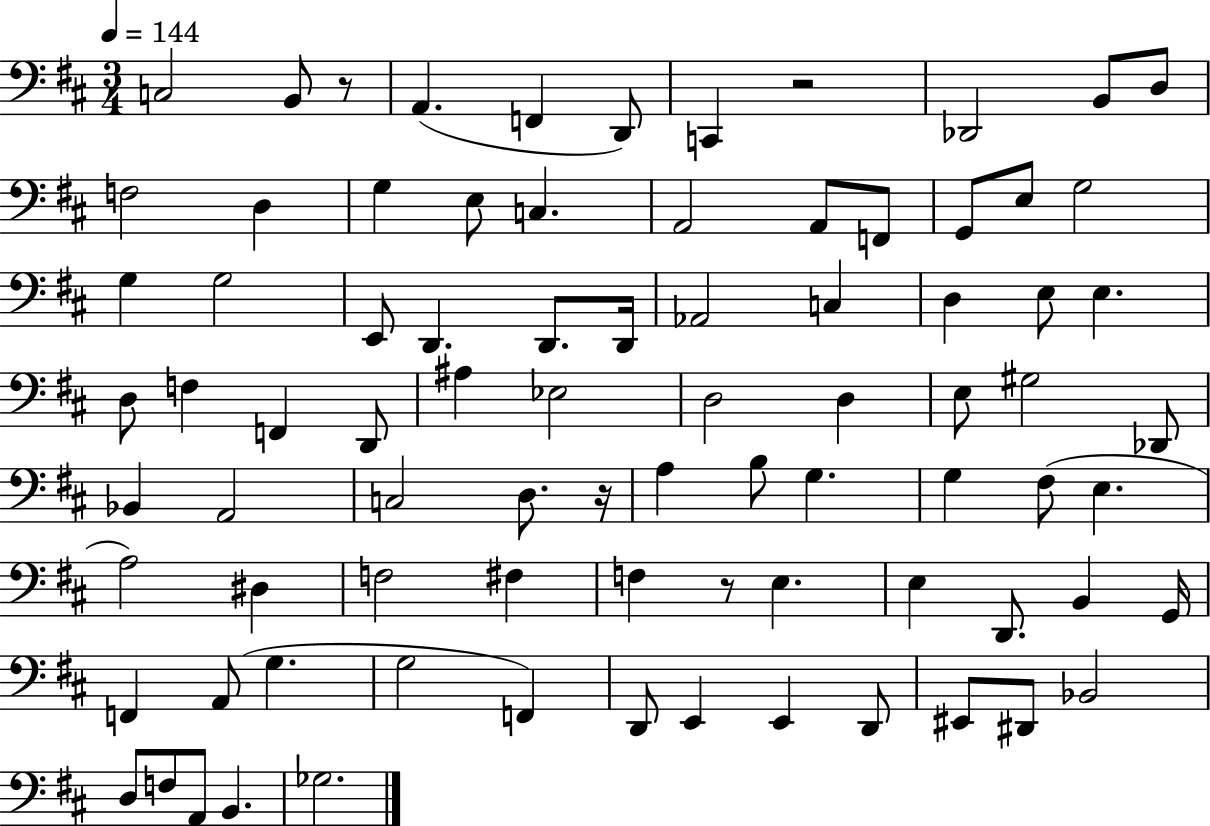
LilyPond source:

{
  \clef bass
  \numericTimeSignature
  \time 3/4
  \key d \major
  \tempo 4 = 144
  c2 b,8 r8 | a,4.( f,4 d,8) | c,4 r2 | des,2 b,8 d8 | \break f2 d4 | g4 e8 c4. | a,2 a,8 f,8 | g,8 e8 g2 | \break g4 g2 | e,8 d,4. d,8. d,16 | aes,2 c4 | d4 e8 e4. | \break d8 f4 f,4 d,8 | ais4 ees2 | d2 d4 | e8 gis2 des,8 | \break bes,4 a,2 | c2 d8. r16 | a4 b8 g4. | g4 fis8( e4. | \break a2) dis4 | f2 fis4 | f4 r8 e4. | e4 d,8. b,4 g,16 | \break f,4 a,8( g4. | g2 f,4) | d,8 e,4 e,4 d,8 | eis,8 dis,8 bes,2 | \break d8 f8 a,8 b,4. | ges2. | \bar "|."
}